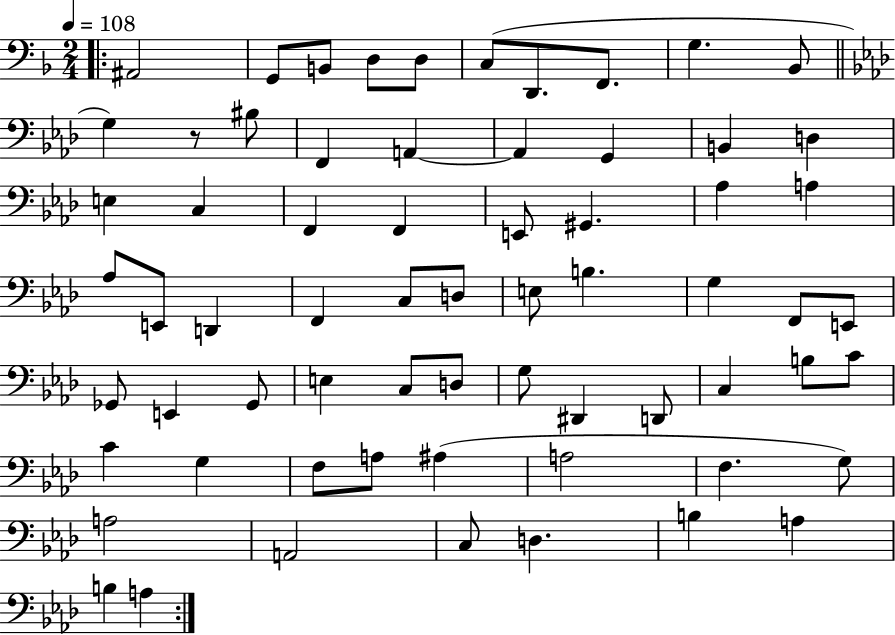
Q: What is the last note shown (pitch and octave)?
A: A3